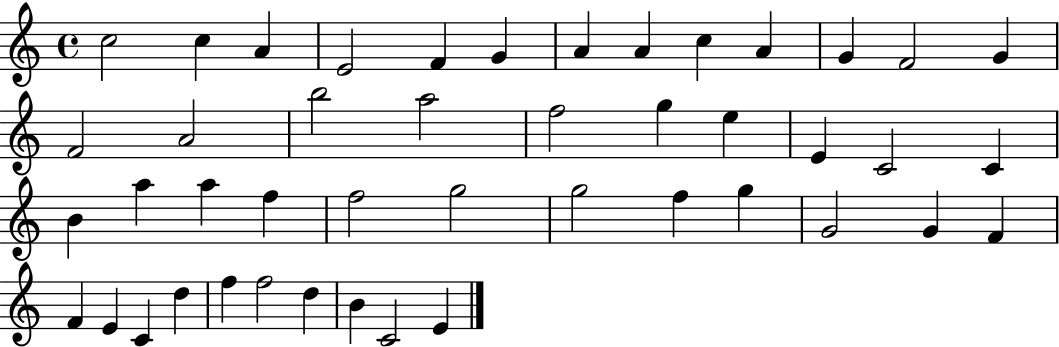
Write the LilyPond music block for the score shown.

{
  \clef treble
  \time 4/4
  \defaultTimeSignature
  \key c \major
  c''2 c''4 a'4 | e'2 f'4 g'4 | a'4 a'4 c''4 a'4 | g'4 f'2 g'4 | \break f'2 a'2 | b''2 a''2 | f''2 g''4 e''4 | e'4 c'2 c'4 | \break b'4 a''4 a''4 f''4 | f''2 g''2 | g''2 f''4 g''4 | g'2 g'4 f'4 | \break f'4 e'4 c'4 d''4 | f''4 f''2 d''4 | b'4 c'2 e'4 | \bar "|."
}